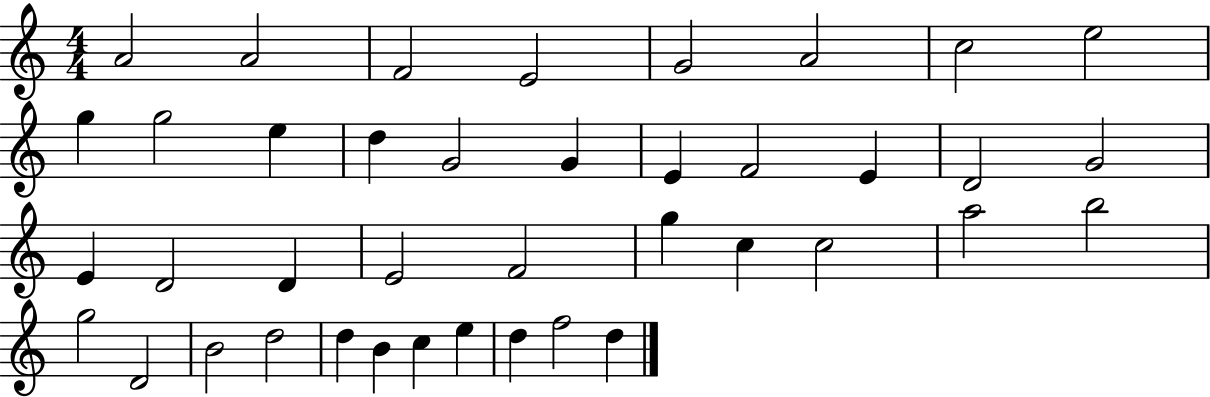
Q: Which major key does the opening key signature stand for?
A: C major